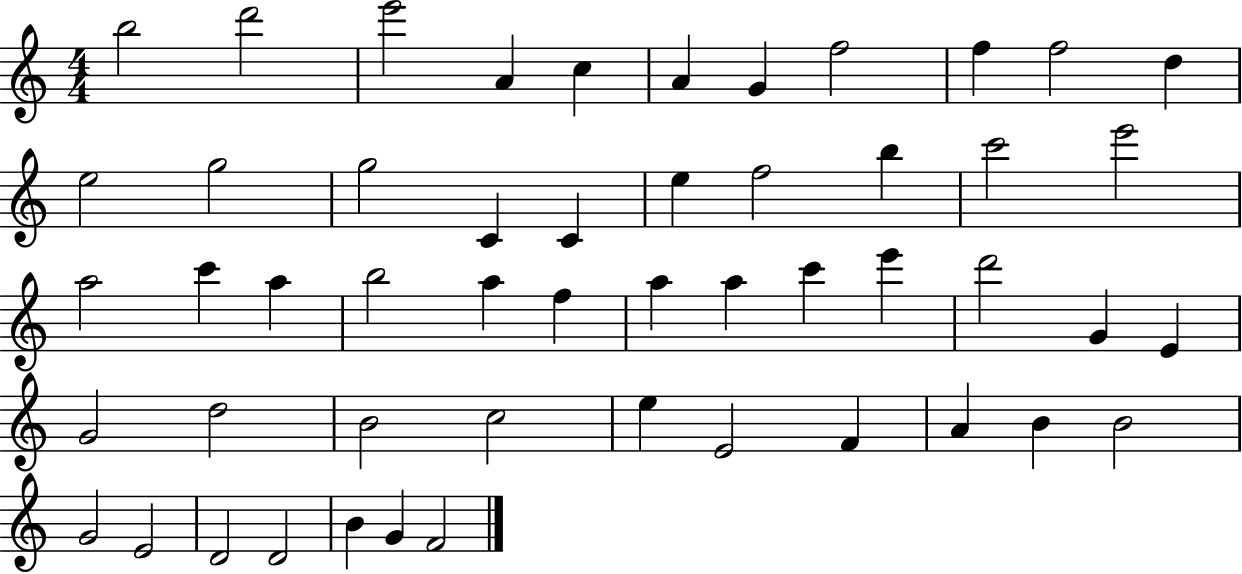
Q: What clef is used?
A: treble